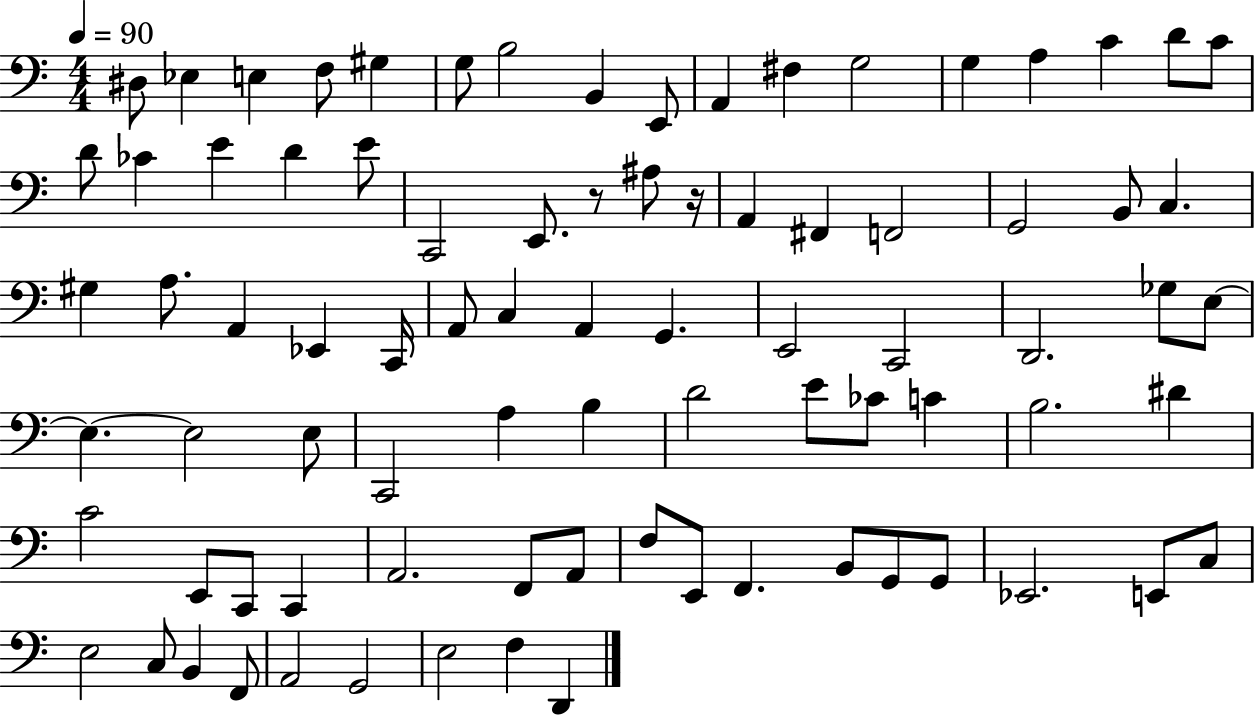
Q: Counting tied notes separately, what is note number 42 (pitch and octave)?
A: C2